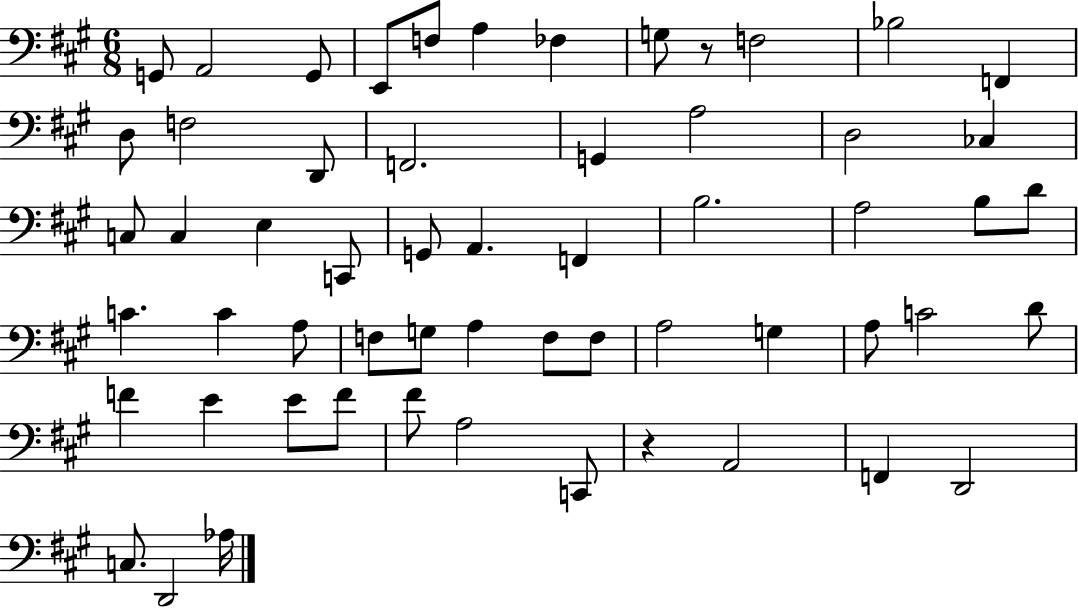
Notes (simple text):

G2/e A2/h G2/e E2/e F3/e A3/q Fb3/q G3/e R/e F3/h Bb3/h F2/q D3/e F3/h D2/e F2/h. G2/q A3/h D3/h Cb3/q C3/e C3/q E3/q C2/e G2/e A2/q. F2/q B3/h. A3/h B3/e D4/e C4/q. C4/q A3/e F3/e G3/e A3/q F3/e F3/e A3/h G3/q A3/e C4/h D4/e F4/q E4/q E4/e F4/e F#4/e A3/h C2/e R/q A2/h F2/q D2/h C3/e. D2/h Ab3/s